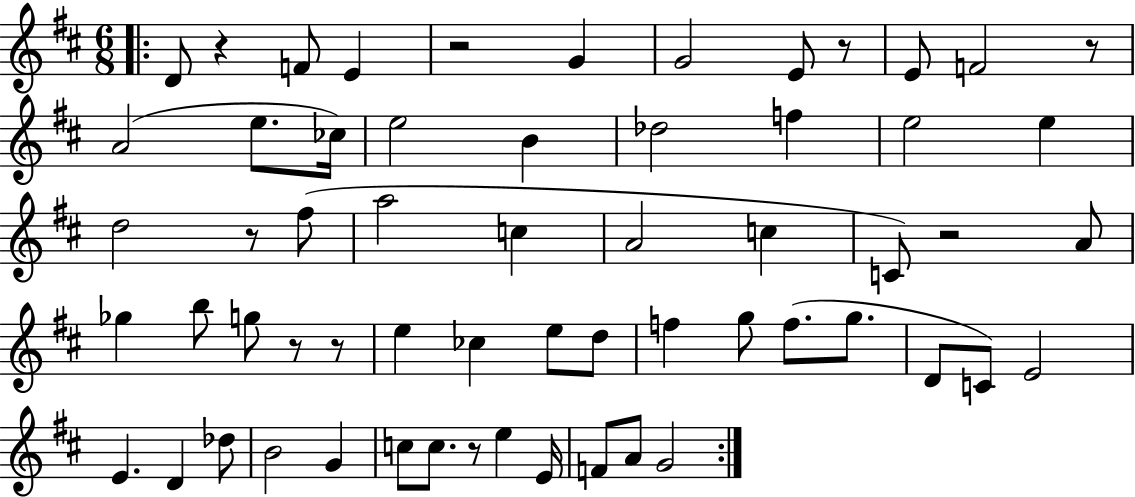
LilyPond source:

{
  \clef treble
  \numericTimeSignature
  \time 6/8
  \key d \major
  \repeat volta 2 { \bar ".|:" d'8 r4 f'8 e'4 | r2 g'4 | g'2 e'8 r8 | e'8 f'2 r8 | \break a'2( e''8. ces''16) | e''2 b'4 | des''2 f''4 | e''2 e''4 | \break d''2 r8 fis''8( | a''2 c''4 | a'2 c''4 | c'8) r2 a'8 | \break ges''4 b''8 g''8 r8 r8 | e''4 ces''4 e''8 d''8 | f''4 g''8 f''8.( g''8. | d'8 c'8) e'2 | \break e'4. d'4 des''8 | b'2 g'4 | c''8 c''8. r8 e''4 e'16 | f'8 a'8 g'2 | \break }
}